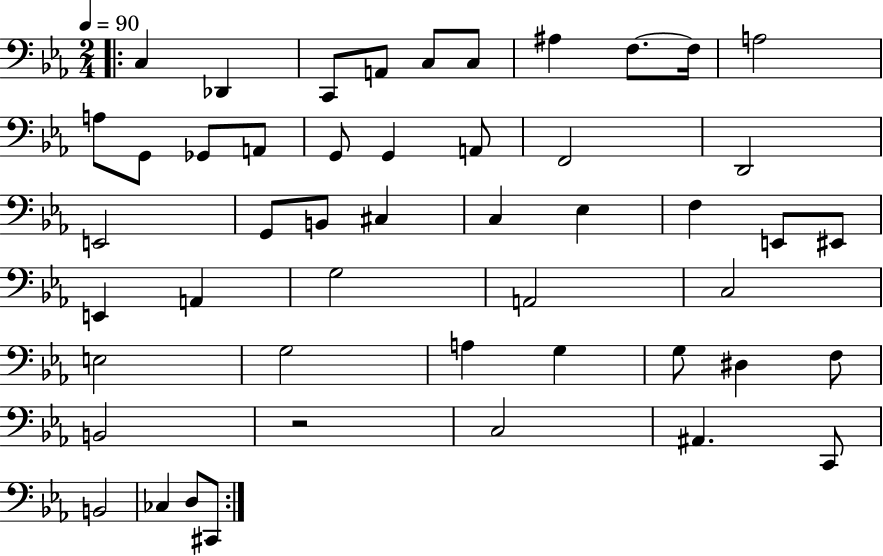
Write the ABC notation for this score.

X:1
T:
M:2/4
L:1/8
Q:1/4=90
K:Eb clef=bass
|: C,2 _D,,2 | C,, =A,, C, C, | ^A,2 F,3/2- F,/2 | =A,4 |
=A, G,, _G,, =A,, | G,, G,,2 =A,, | F,,4 | D,,4 |
=E,,4 | G,, =B,, ^C,2 | C,2 E,2 | F,2 =E,, ^E,, |
=E,,2 =A,,2 | G,4 | =A,,4 | C,4 |
=E,4 | G,4 | =A,2 G,2 | G, ^D,2 F, |
=B,,4 | z4 | C,4 | ^A,,3 C,, |
=B,,4 | _C,2 D, ^C,, :|